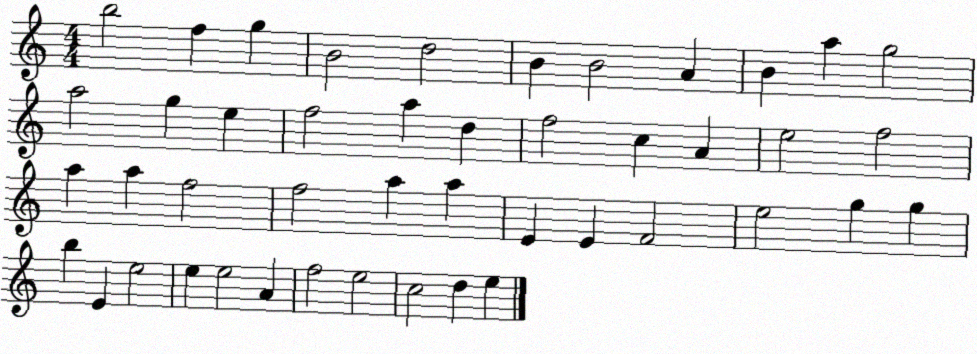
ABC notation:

X:1
T:
M:4/4
L:1/8
K:C
b4 f2 g2 | B4 d4 | B2 B4 A2 | B2 a2 g4 |
a4 g2 e2 | f4 a2 d2 | f4 c2 A2 | e4 f4 |
a2 a2 f4 | f4 a2 a2 | E2 E2 F4 | e4 g2 g2 |
b2 E2 e4 | e2 e4 A2 | f4 e4 | c4 d2 e2 |]